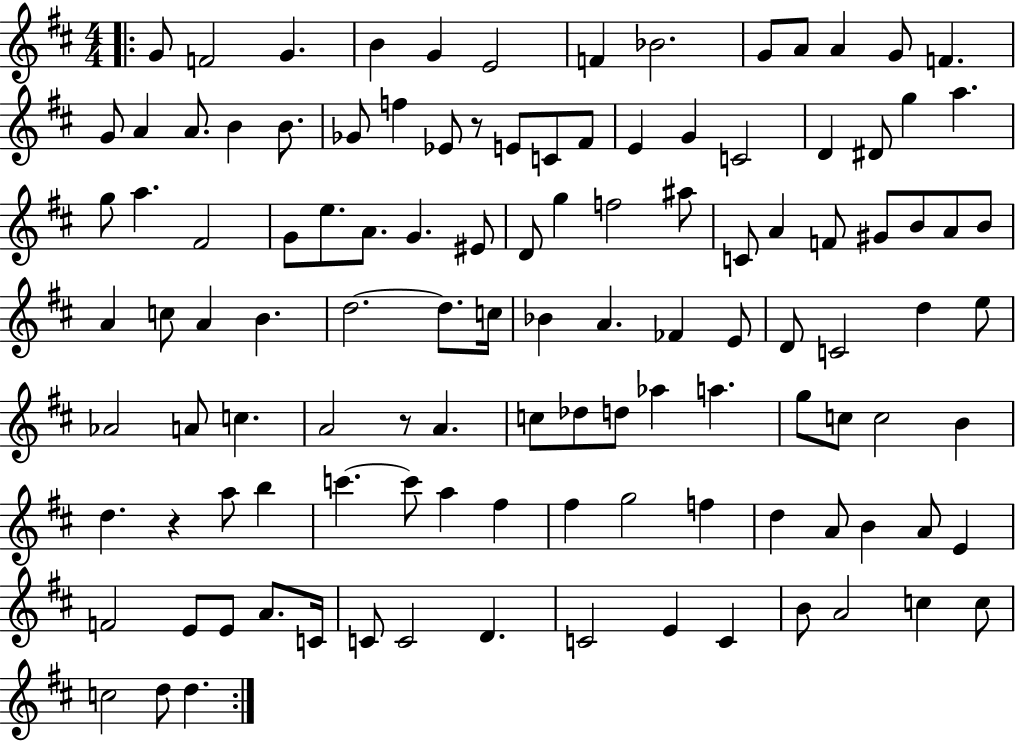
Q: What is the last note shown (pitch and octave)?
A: D5